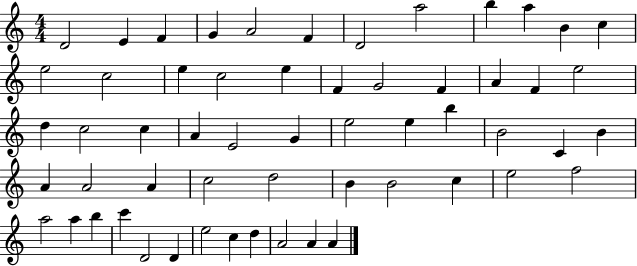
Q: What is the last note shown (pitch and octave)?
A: A4